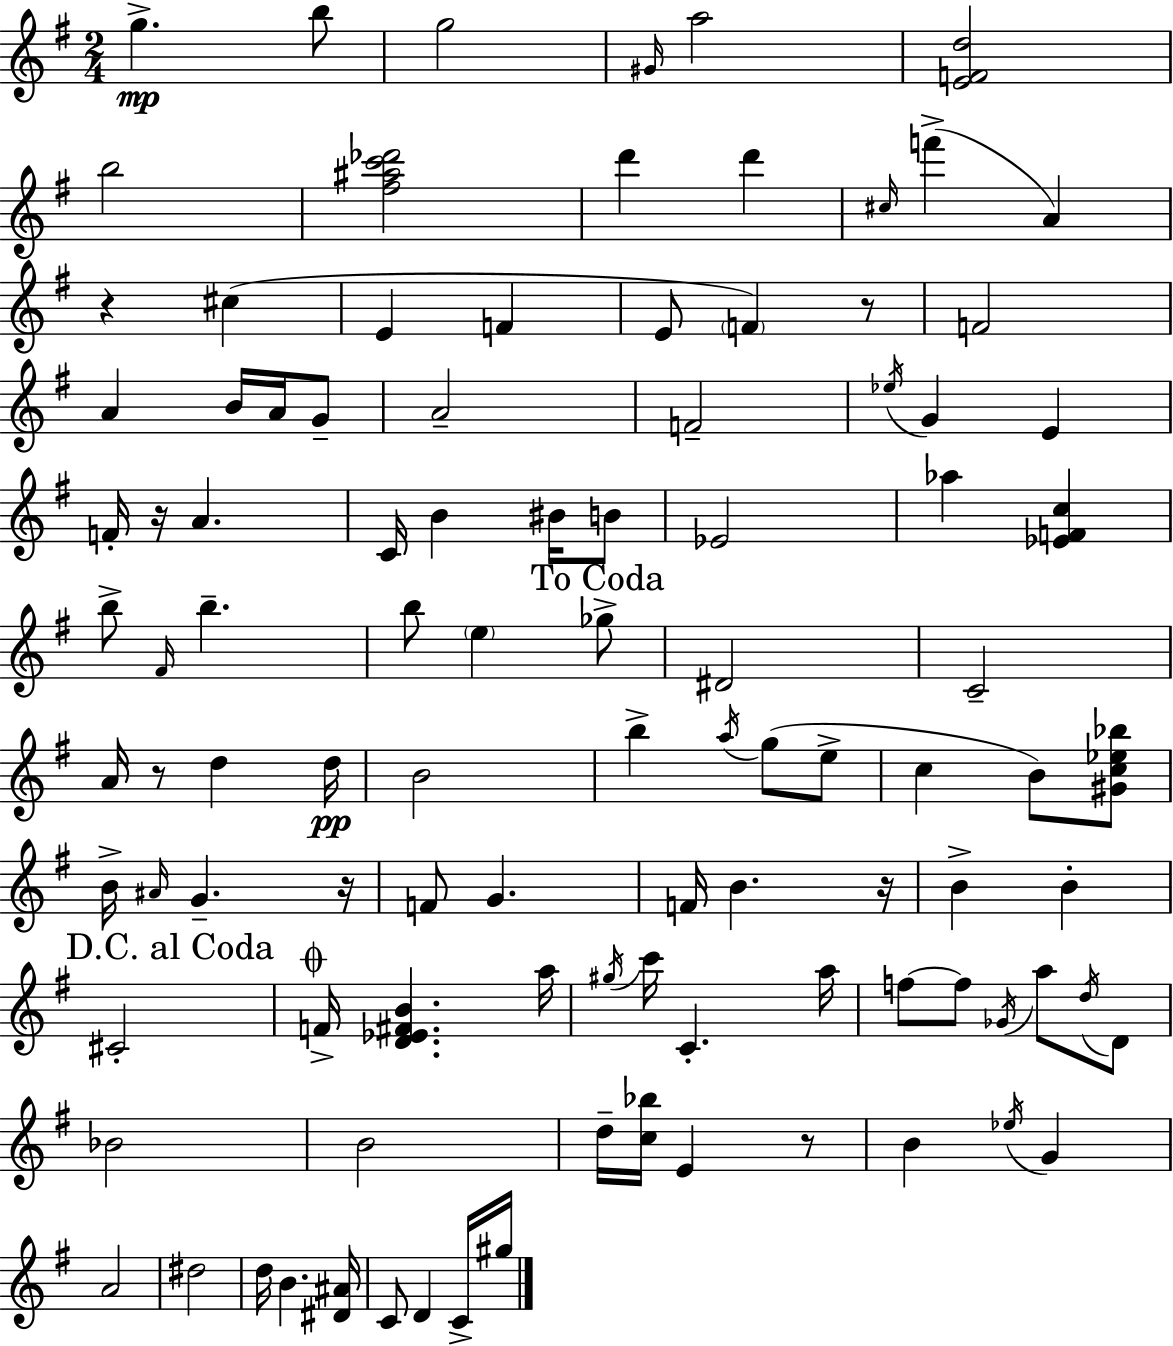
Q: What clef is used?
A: treble